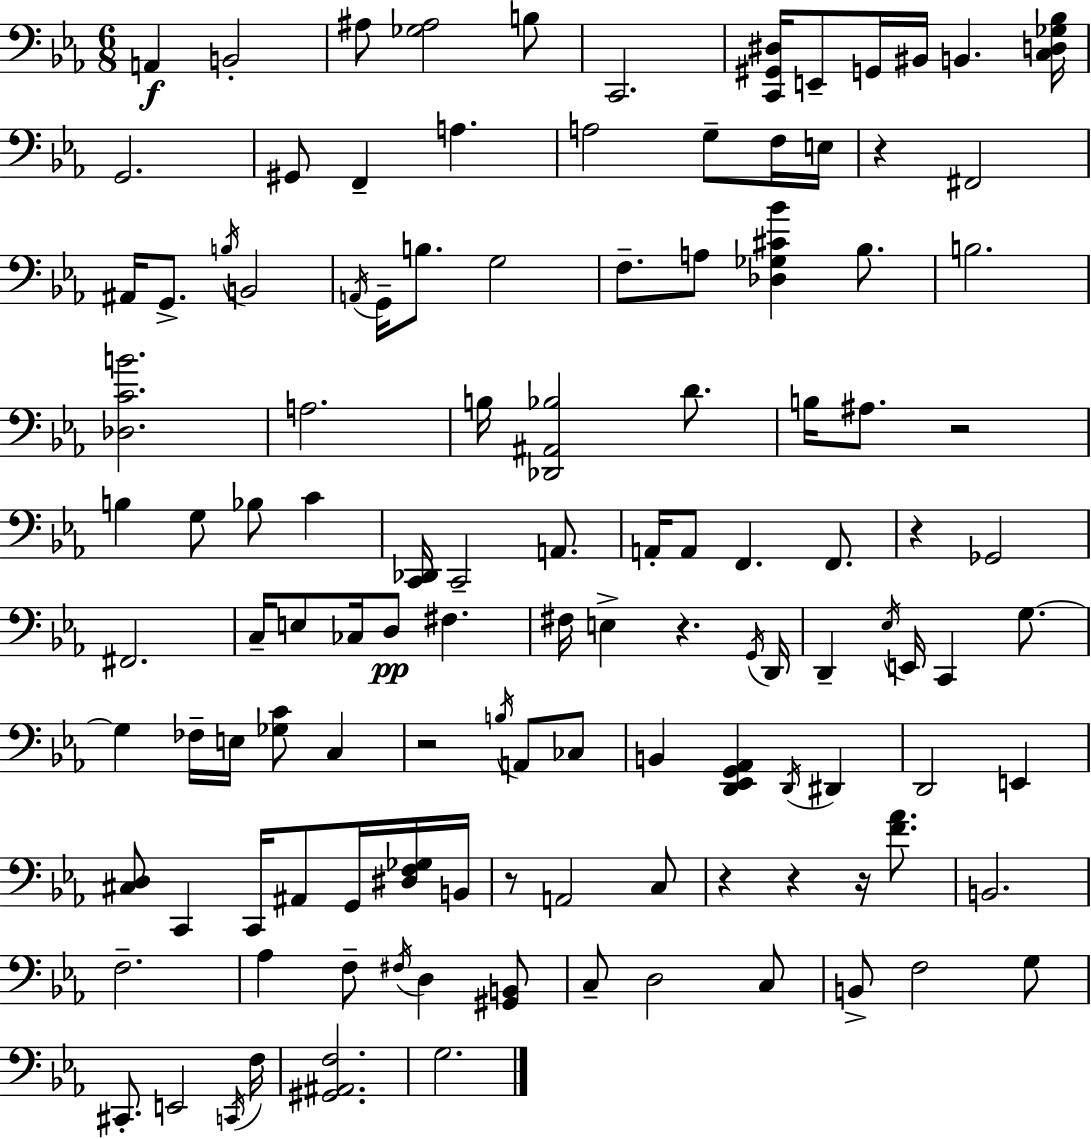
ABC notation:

X:1
T:
M:6/8
L:1/8
K:Cm clef=bass
!f!=A,,2 .=B,,4 | ^A, [_G,^A,]4 =B, | C,,6 | [C,,^G,,^D,]/2 !tenuto!=E,, =G,,/2 ^B,,/2 =B,,3 [C,=D,_G,_B,]/2 |
G,,6 | ^G,, !tenuto!F,,2 =A,3 | =A,4 !tenuto!G, F,/2 =E,/2 | z2 ^F,,4 |
^A,,/2 !accent!G,,3/2 {/=B,/2} =B,,4 | {/=A,,/2} !tenuto!G,,/2 =B,3/2 G,4 | !tenuto!F,3/2 =A, [_D,_G,^CB]2 B,3/2 | =B,6 |
[_D,C=B]6 | =A,6 | =B,/2 [_D,,^A,,_B,]4 =D3/2 | =B,/2 ^A,3/2 z4 |
=B,2 G, _B, C2 | [C,,_D,,]/2 !tenuto!C,,4 =A,,3/2 | .=A,,/2 =A,, F,,3 F,,3/2 | z2 _G,,4 |
^F,,6 | !tenuto!C,/2 =E, _C,/2 !pp!D, ^F,3 | ^F,/2 !accent!=E,2 z3 {/G,,/2} D,,/2 | !tenuto!D,,2 {/E,/2} =E,,/2 C,,2 G,3/2- |
G,2 !tenuto!_F,/2 =E,/2 [_G,C] C,2 | z4 {/=B,/2} =A,, _C, | =B,,2 [D,,E,,G,,A,,]2 {/D,,/2} ^D,,2 | D,,4 =E,,2 |
[^C,D,] =C,,2 =C,,/2 ^A,, G,,/2 [^D,F,_G,]/2 =B,,/2 | z =A,,4 C, | z2 z2 z/2 [FA]3/2 | =B,,6 |
!tenuto!F,6 | A,2 !tenuto!F, {/^F,/2} D,2 [^G,,=B,,] | !tenuto!C, D,4 C, | !accent!=B,, F,4 G, |
.^C,,3/2 =E,,4 {/=C,,/2} F,/2 | [^G,,^A,,F,]6 | G,6 |]